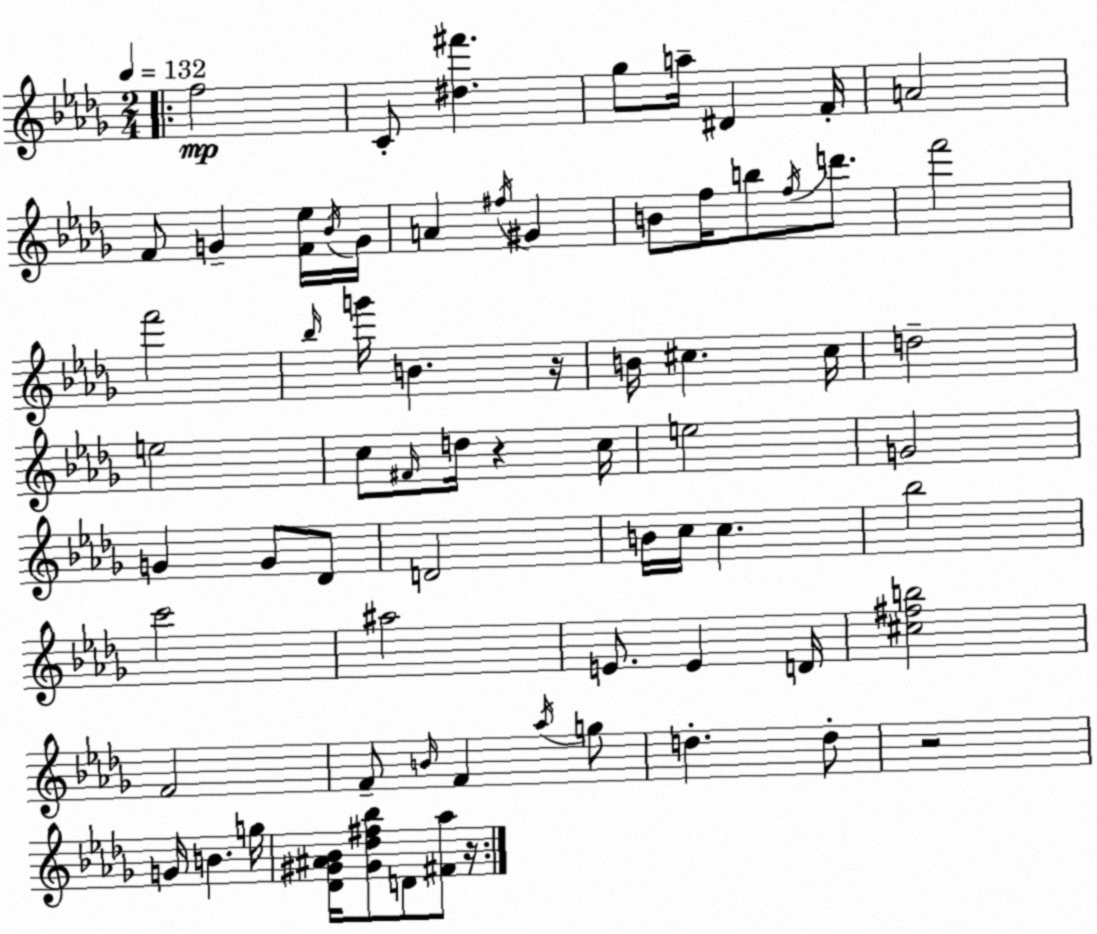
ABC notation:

X:1
T:
M:2/4
L:1/8
Q:1/4=132
K:Bbm
|: !mp!f4 | .C [^d^f']3 | g !tenuto!=a/2 ^D2 .F/2 | =A4 |
F !tenuto!=G2 [Fe]/2 {/B/2} =G/2 | =A2 {/^f/2} ^G2 | =B f/2 =b {/f/2} =d'3/2 | f'4 |
f'4 | {b/2} =g'/2 =B3 z/2 | =B/2 ^c3 ^c/2 | !tenuto!=d4 |
=e4 | c {^F/2} =d/2 z2 c/2 | =e4 | =G4 |
=G2 =G D | =D4 | =B/2 c/2 c3 | b4 |
c'4 | ^a4 | =E3/2 =E2 =D/2 | [^c^f=b]4 |
F4 | !tenuto!F {=B/2} F2 {/a/2} =g | .=d3 .=d | z4 |
=G/2 =B3 =g/2 | [D^G^AB]/2 [^Gd^fb] =D [^F_a] z/2 :|